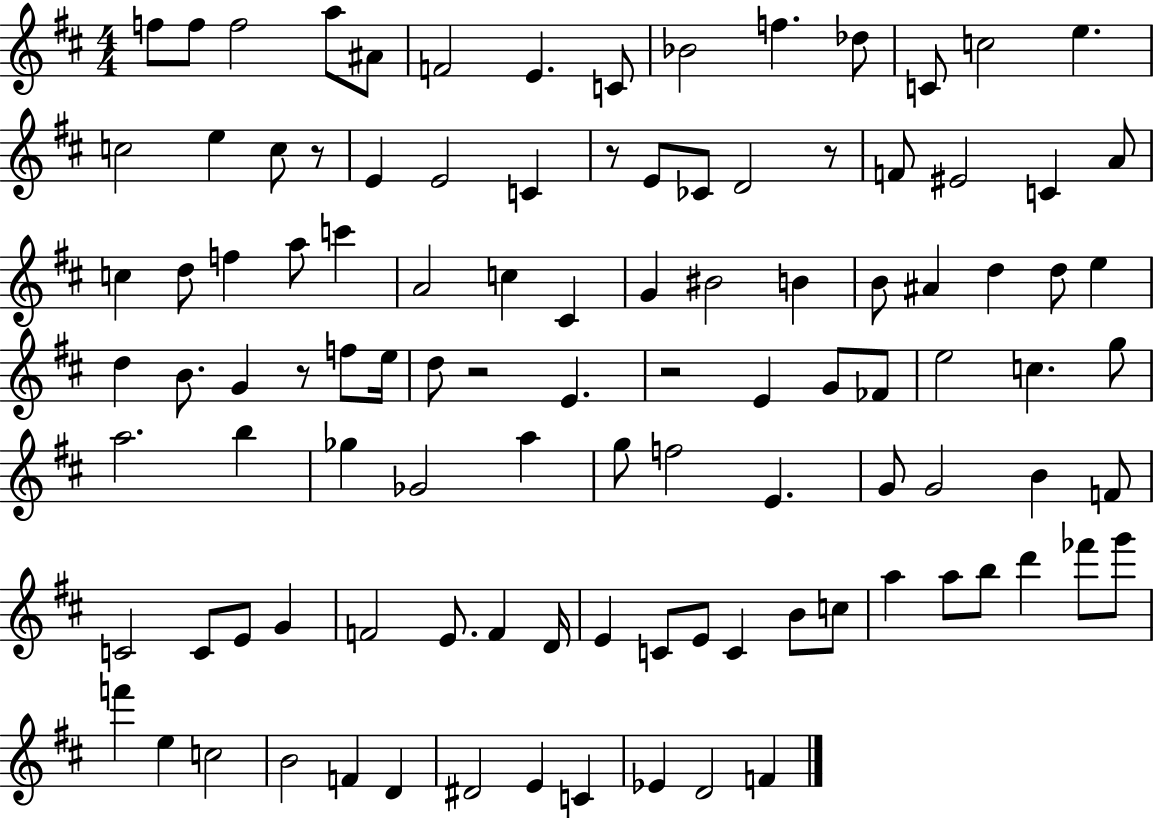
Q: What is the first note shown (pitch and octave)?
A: F5